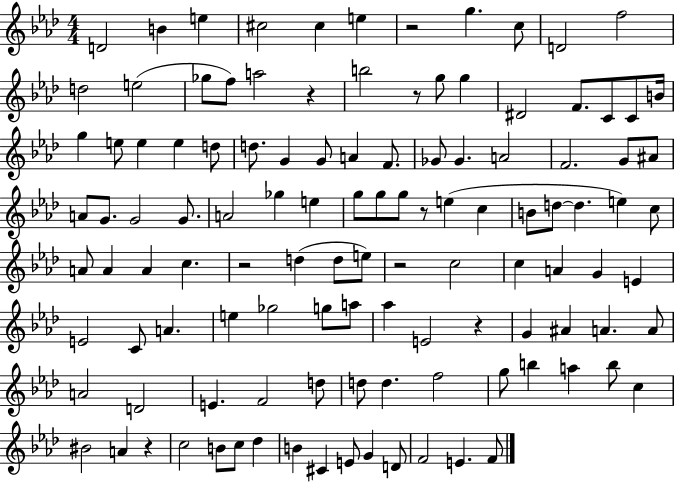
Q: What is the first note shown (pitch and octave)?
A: D4